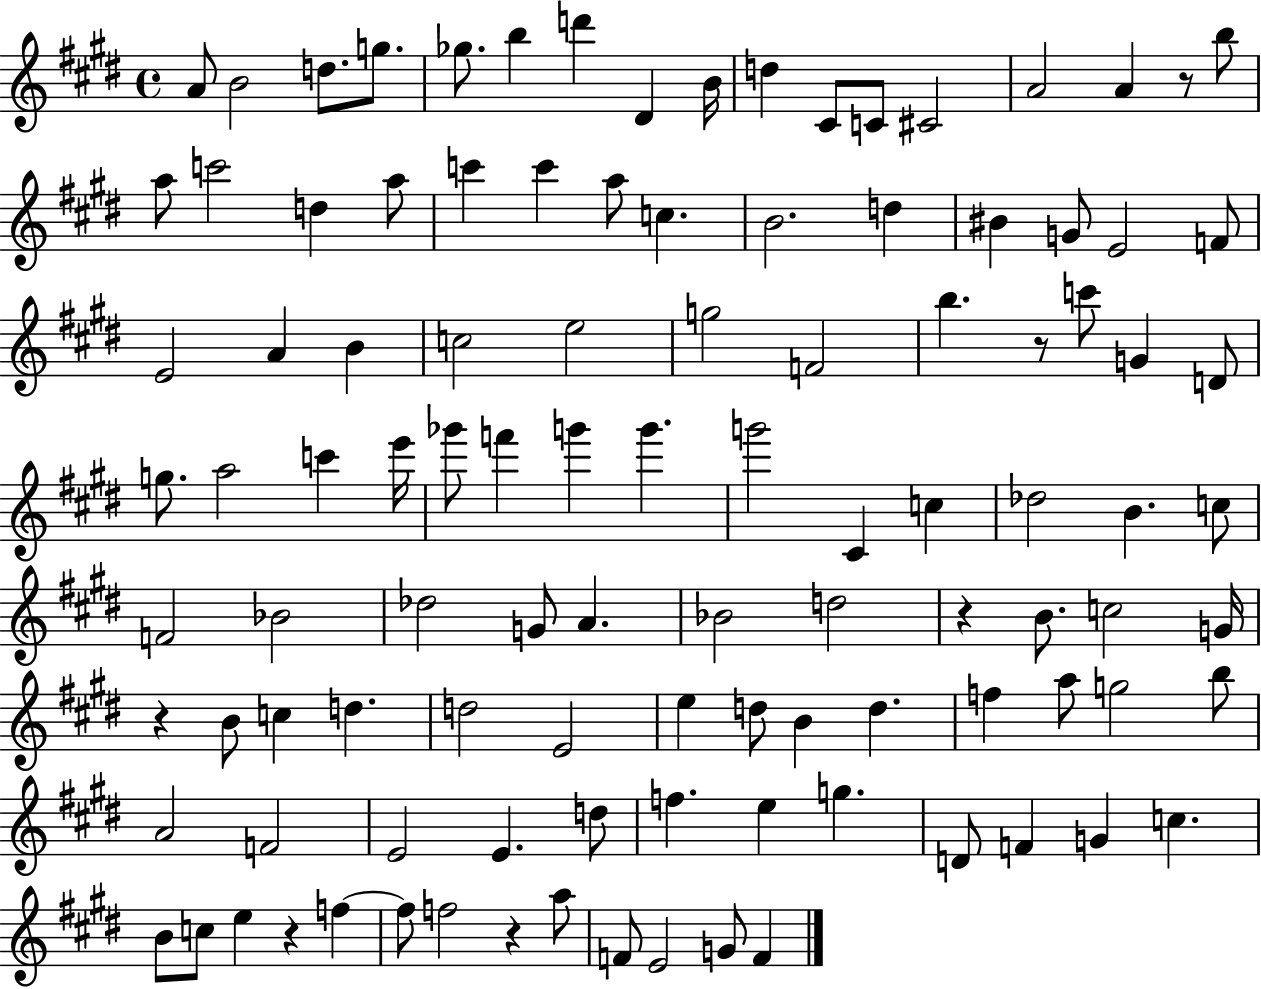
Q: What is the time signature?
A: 4/4